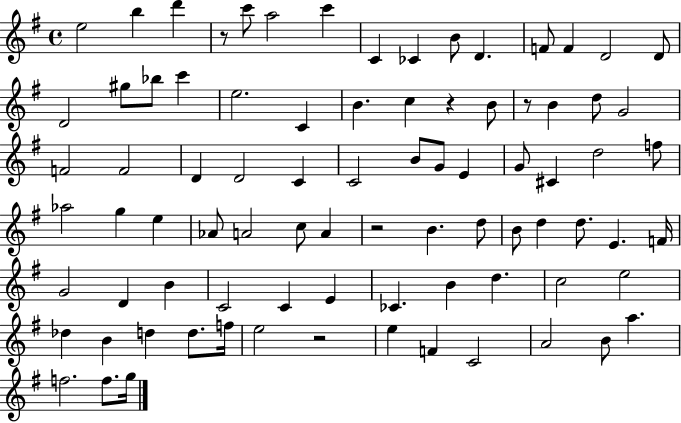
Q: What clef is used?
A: treble